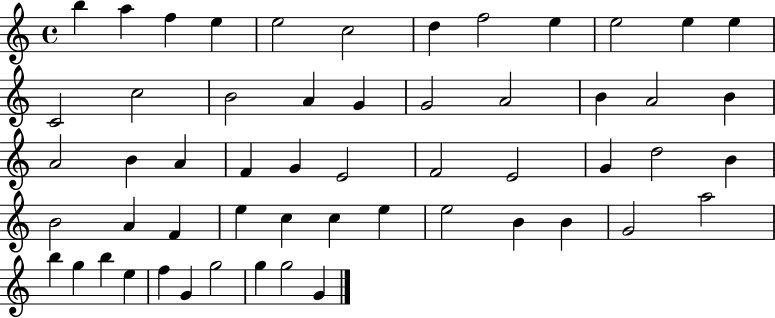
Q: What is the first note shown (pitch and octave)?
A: B5